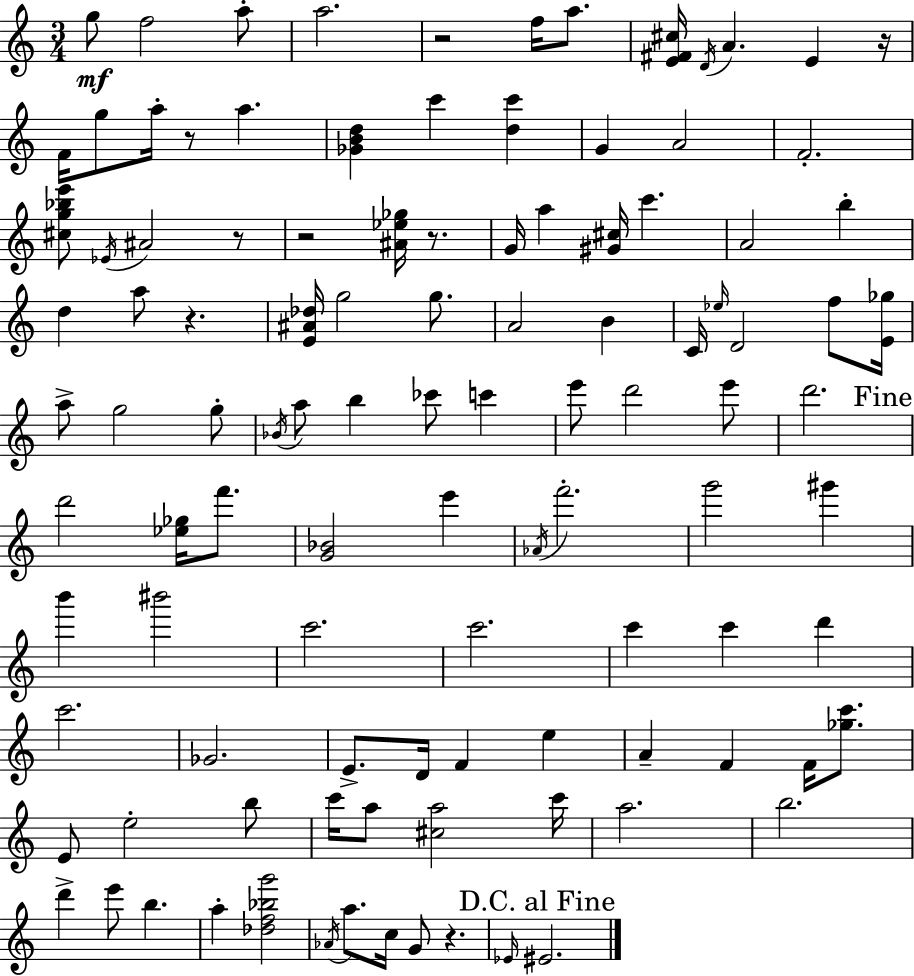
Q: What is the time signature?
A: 3/4